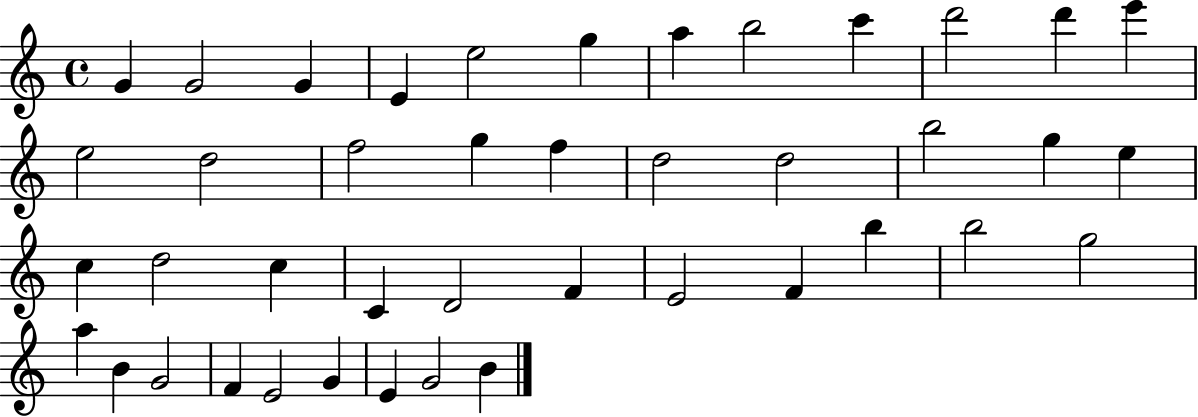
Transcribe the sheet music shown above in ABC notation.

X:1
T:
M:C
L:1/8
K:C
G2 G4 G2 | E2 e4 g2 | a2 b4 c'2 | d'4 d'2 e'2 |
e4 d4 | f4 g2 f2 | d4 d4 | b4 g2 e2 |
c2 d4 c2 | C2 D4 F2 | E4 F2 b2 | b4 g4 |
a2 B2 G4 | F2 E4 G2 | E2 G4 B2 |]